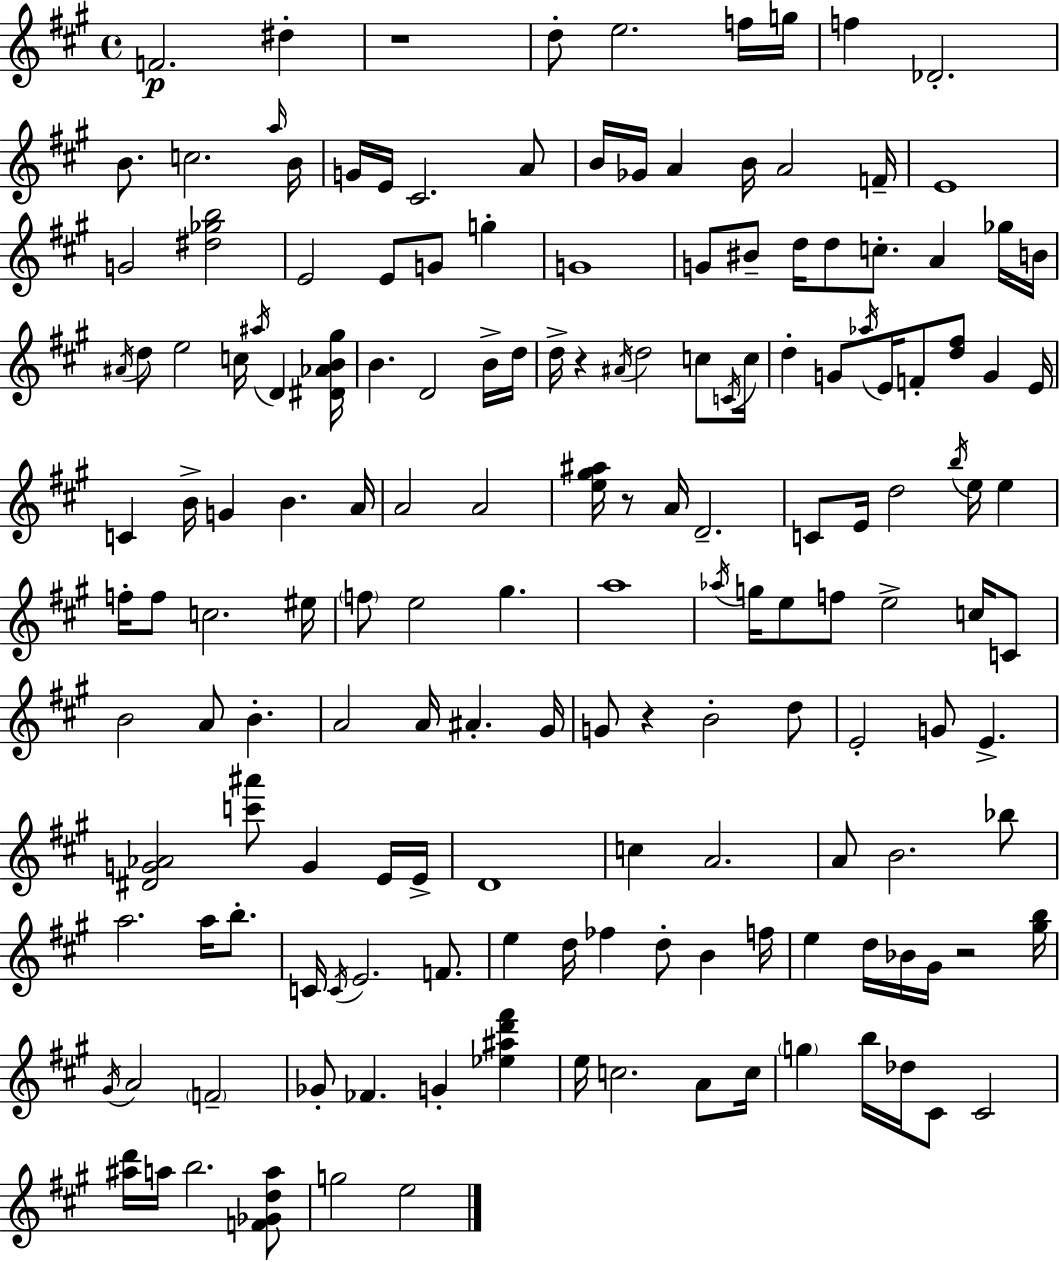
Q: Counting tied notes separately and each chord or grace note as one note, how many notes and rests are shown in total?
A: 163